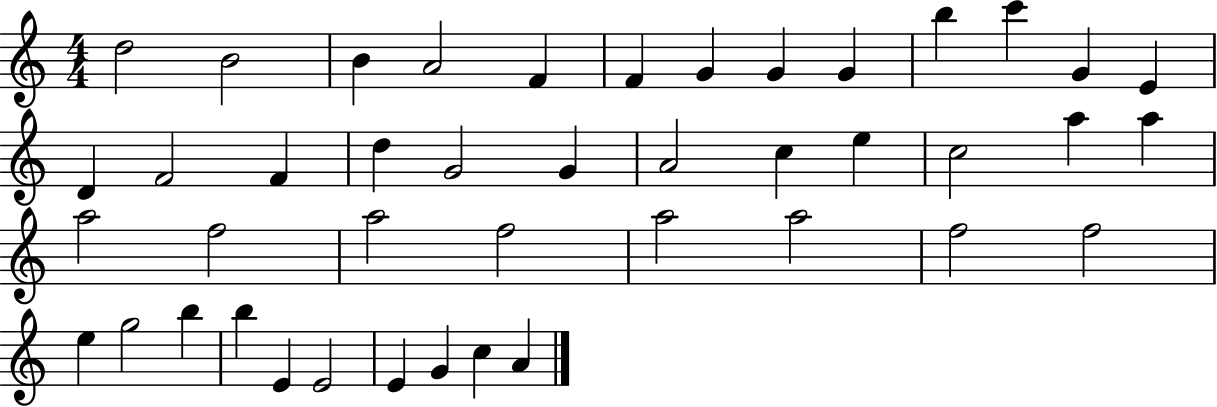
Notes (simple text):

D5/h B4/h B4/q A4/h F4/q F4/q G4/q G4/q G4/q B5/q C6/q G4/q E4/q D4/q F4/h F4/q D5/q G4/h G4/q A4/h C5/q E5/q C5/h A5/q A5/q A5/h F5/h A5/h F5/h A5/h A5/h F5/h F5/h E5/q G5/h B5/q B5/q E4/q E4/h E4/q G4/q C5/q A4/q